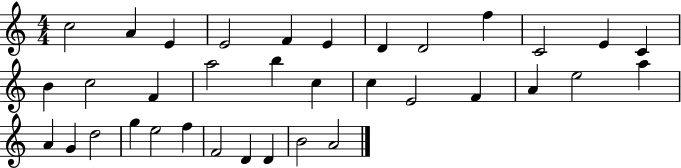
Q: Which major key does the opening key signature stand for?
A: C major